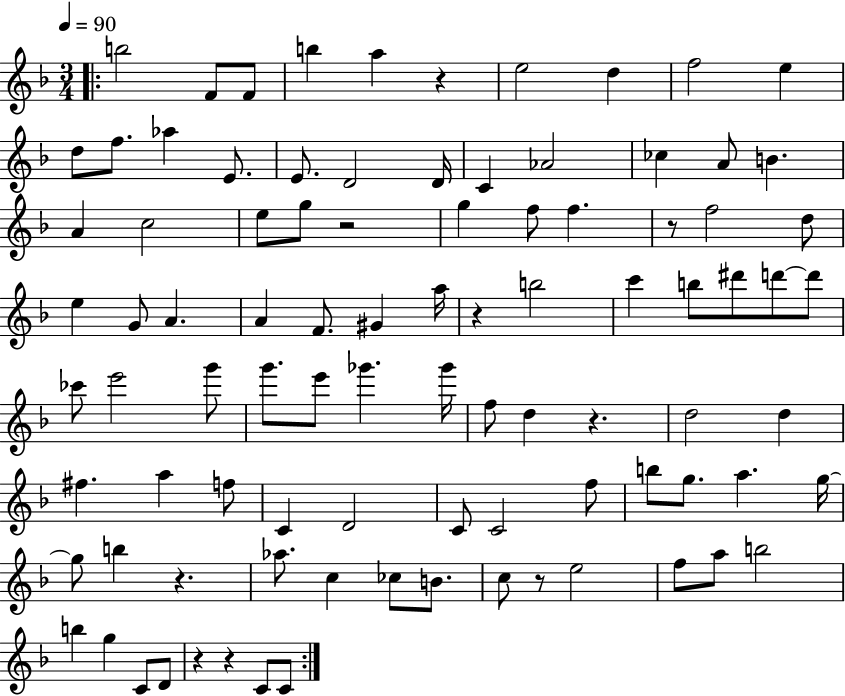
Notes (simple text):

B5/h F4/e F4/e B5/q A5/q R/q E5/h D5/q F5/h E5/q D5/e F5/e. Ab5/q E4/e. E4/e. D4/h D4/s C4/q Ab4/h Cb5/q A4/e B4/q. A4/q C5/h E5/e G5/e R/h G5/q F5/e F5/q. R/e F5/h D5/e E5/q G4/e A4/q. A4/q F4/e. G#4/q A5/s R/q B5/h C6/q B5/e D#6/e D6/e D6/e Cb6/e E6/h G6/e G6/e. E6/e Gb6/q. Gb6/s F5/e D5/q R/q. D5/h D5/q F#5/q. A5/q F5/e C4/q D4/h C4/e C4/h F5/e B5/e G5/e. A5/q. G5/s G5/e B5/q R/q. Ab5/e. C5/q Cb5/e B4/e. C5/e R/e E5/h F5/e A5/e B5/h B5/q G5/q C4/e D4/e R/q R/q C4/e C4/e